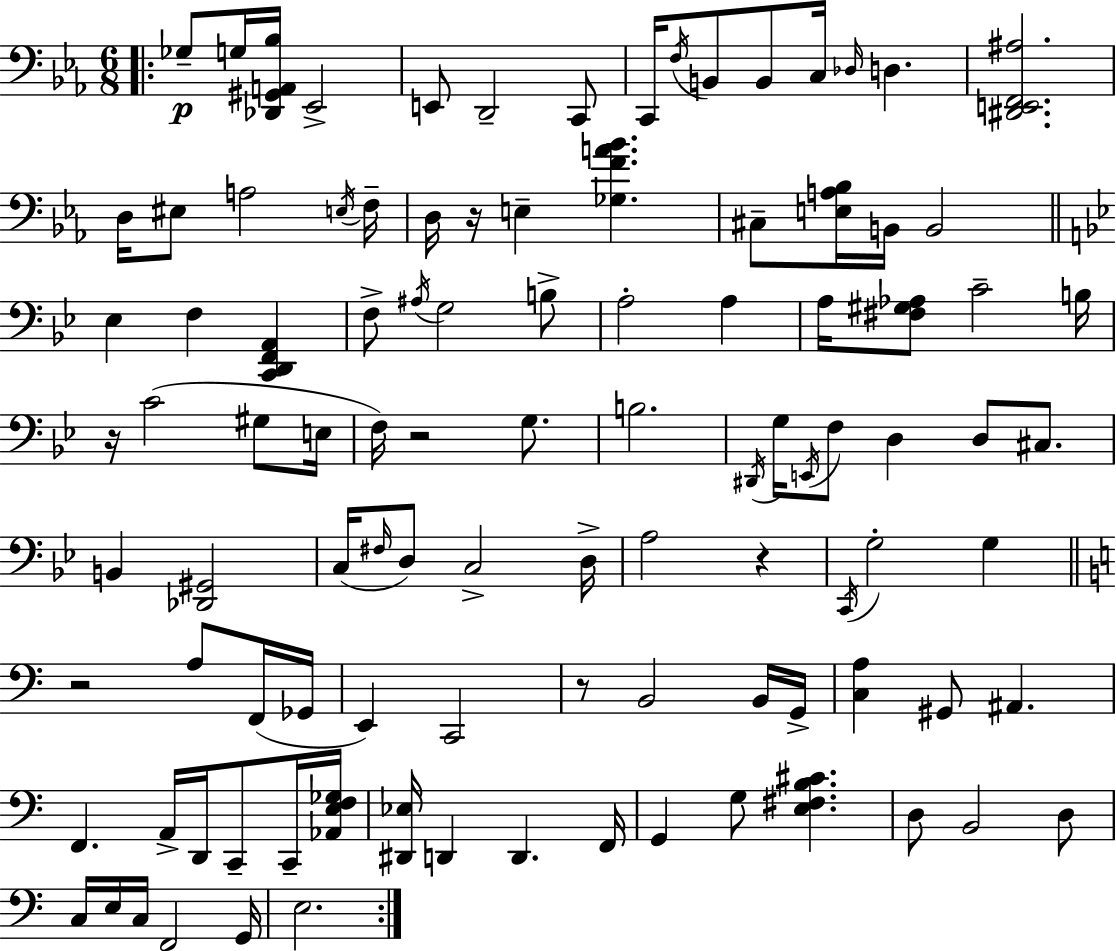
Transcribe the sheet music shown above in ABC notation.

X:1
T:
M:6/8
L:1/8
K:Eb clef=bass
|: !p!!tenuto!_G, =G,/2 [_D,,^G,,=A,,B,]/2 !accent!E,,4 | =E,, !tenuto!D,,4 C,, | C,,/2 {/F,/2} =B,, =B,, C,/2 {_D,/2} =D,3 | [^D,,=E,,F,,^A,]6 |
D,/2 ^E, =A,4 {/=E,/2} !tenuto!F,/2 | D,/2 z/2 !tenuto!=E,2 [_G,F=AB]3 | !tenuto!^C, [=E,=A,B,]/2 =B,,/2 =B,,4 ||
K:Bb clef=bass
E,2 F,2 [C,,D,,F,,A,,]2 | !accent!F, {/^A,/2} G,4 !accent!=B, | .A,4 A,2 | A,/2 [^F,^G,_A,] !tenuto!C4 =B,/2 |
z/2 (C4 ^G, =E,/2 | F,/2) z4 G,3/2 | =B,6 | {/^D,,/2} G,/2 {/=E,,/2} F, =D,2 =D, ^C,3/2 |
=B,,2 [_D,,^G,,]4 | (C,/2 {^F,/2} D,) !accent!C,4 !accent!D,/2 | A,4 z2 | {/C,,/2} .G,4 G,2 ||
K:C clef=bass
z4 A, (F,,/2 _G,,/2 | E,,2) C,,4 | z B,,4 B,,/2 !accent!G,,/2 | [C,A,]2 ^G,, ^A,,3 |
F,,3 !accent!A,,/2 D,,/2 !tenuto!C,, !tenuto!C,,/2 [_A,,E,F,_G,]/2 | [^D,,_E,]/2 =D,,2 =D,,3 F,,/2 | G,,2 G, [E,^F,B,^C]3 | D, B,,4 D, |
C,/2 E,/2 C,/2 F,,4 G,,/2 | E,6 :|